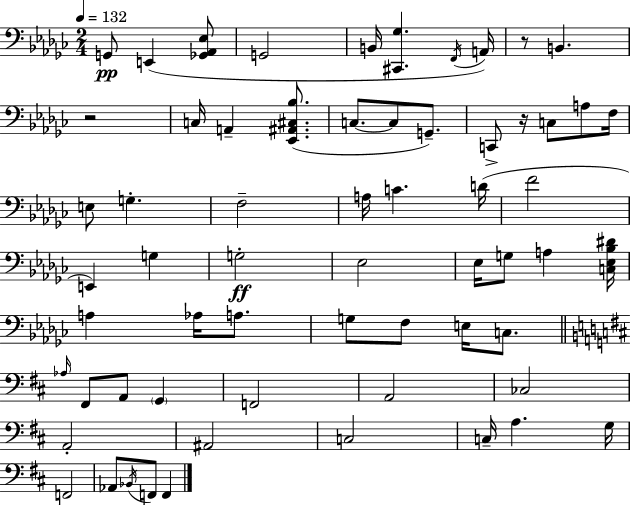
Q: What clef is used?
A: bass